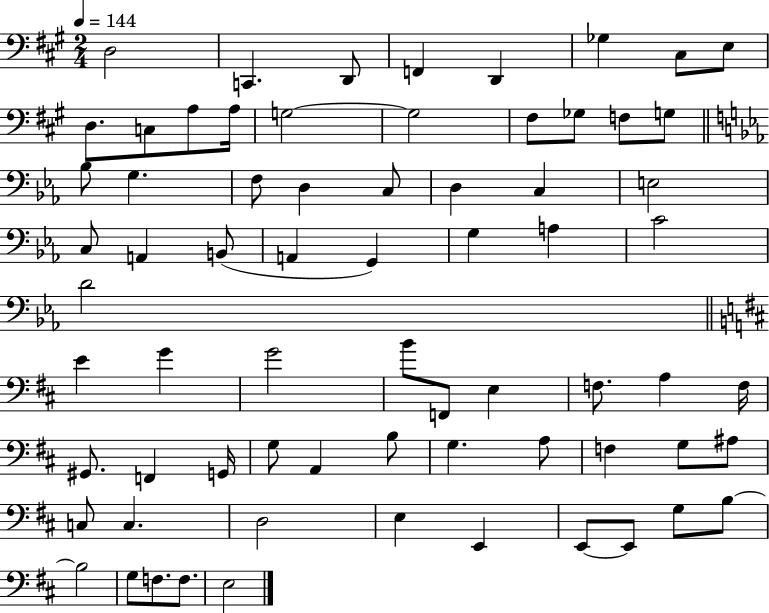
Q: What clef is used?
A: bass